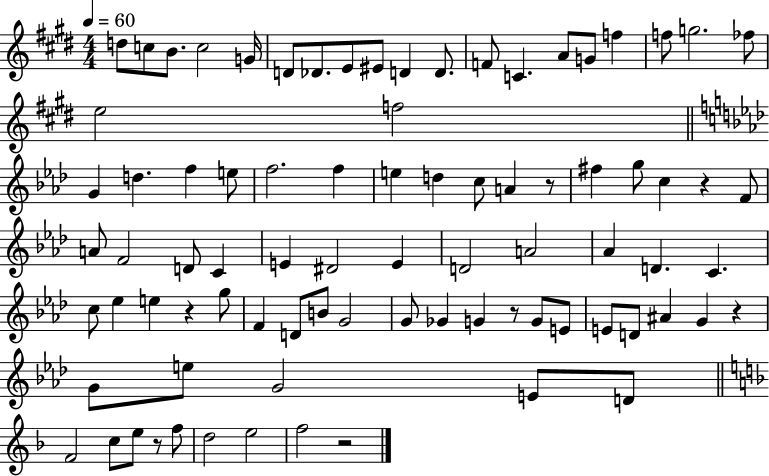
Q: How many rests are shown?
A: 7